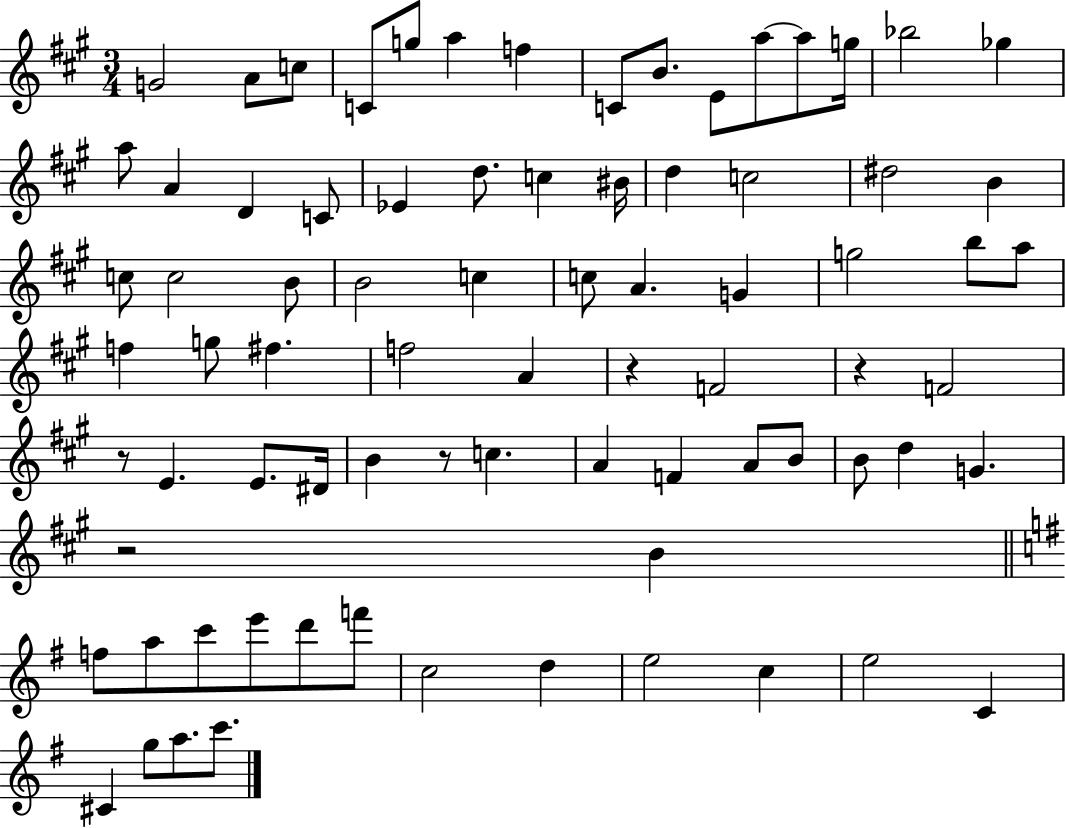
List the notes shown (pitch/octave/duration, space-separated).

G4/h A4/e C5/e C4/e G5/e A5/q F5/q C4/e B4/e. E4/e A5/e A5/e G5/s Bb5/h Gb5/q A5/e A4/q D4/q C4/e Eb4/q D5/e. C5/q B#4/s D5/q C5/h D#5/h B4/q C5/e C5/h B4/e B4/h C5/q C5/e A4/q. G4/q G5/h B5/e A5/e F5/q G5/e F#5/q. F5/h A4/q R/q F4/h R/q F4/h R/e E4/q. E4/e. D#4/s B4/q R/e C5/q. A4/q F4/q A4/e B4/e B4/e D5/q G4/q. R/h B4/q F5/e A5/e C6/e E6/e D6/e F6/e C5/h D5/q E5/h C5/q E5/h C4/q C#4/q G5/e A5/e. C6/e.